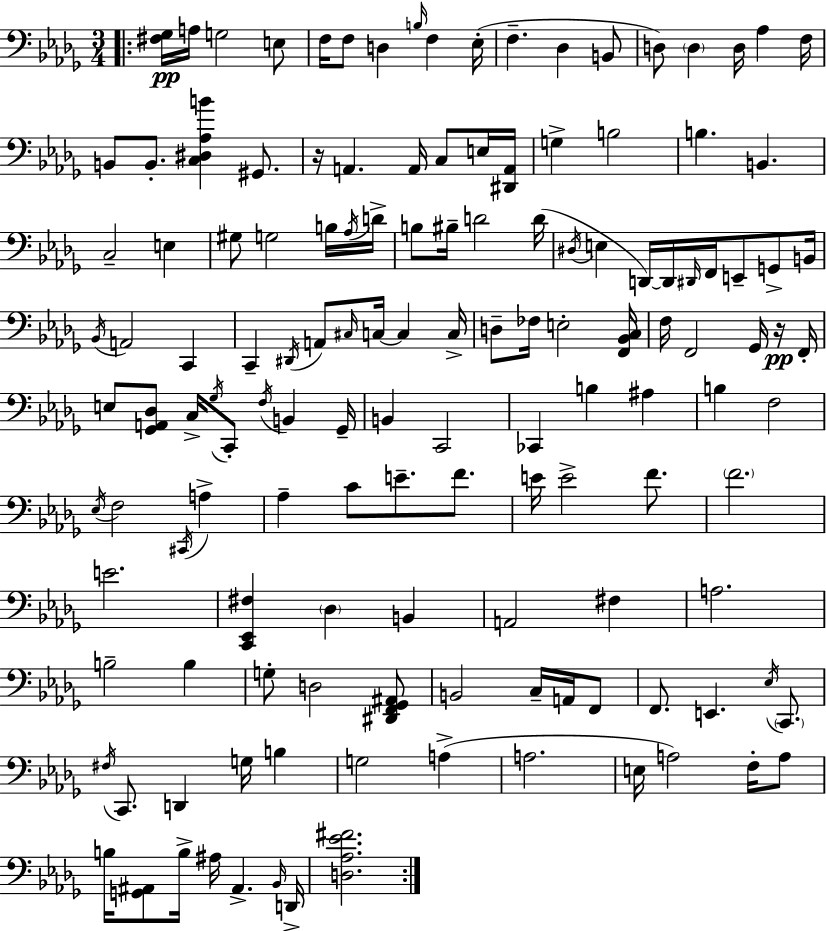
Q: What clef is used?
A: bass